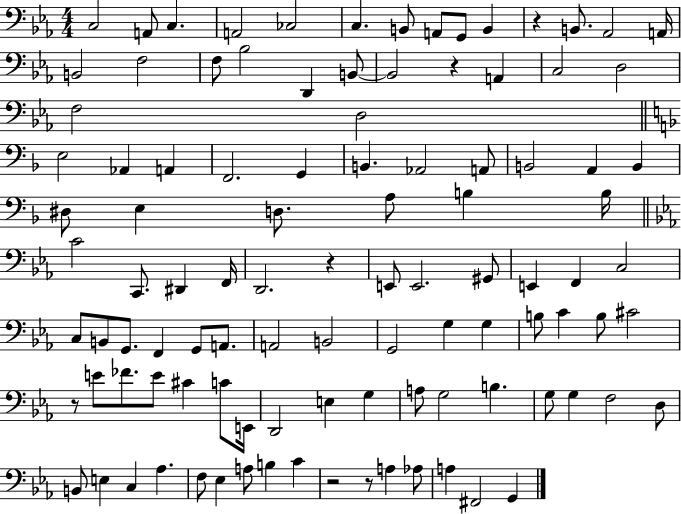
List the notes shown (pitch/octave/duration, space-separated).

C3/h A2/e C3/q. A2/h Cb3/h C3/q. B2/e A2/e G2/e B2/q R/q B2/e. Ab2/h A2/s B2/h F3/h F3/e Bb3/h D2/q B2/e B2/h R/q A2/q C3/h D3/h F3/h D3/h E3/h Ab2/q A2/q F2/h. G2/q B2/q. Ab2/h A2/e B2/h A2/q B2/q D#3/e E3/q D3/e. A3/e B3/q B3/s C4/h C2/e. D#2/q F2/s D2/h. R/q E2/e E2/h. G#2/e E2/q F2/q C3/h C3/e B2/e G2/e. F2/q G2/e A2/e. A2/h B2/h G2/h G3/q G3/q B3/e C4/q B3/e C#4/h R/e E4/e Fb4/e. E4/e C#4/q C4/e E2/s D2/h E3/q G3/q A3/e G3/h B3/q. G3/e G3/q F3/h D3/e B2/e E3/q C3/q Ab3/q. F3/e Eb3/q A3/e B3/q C4/q R/h R/e A3/q Ab3/e A3/q F#2/h G2/q